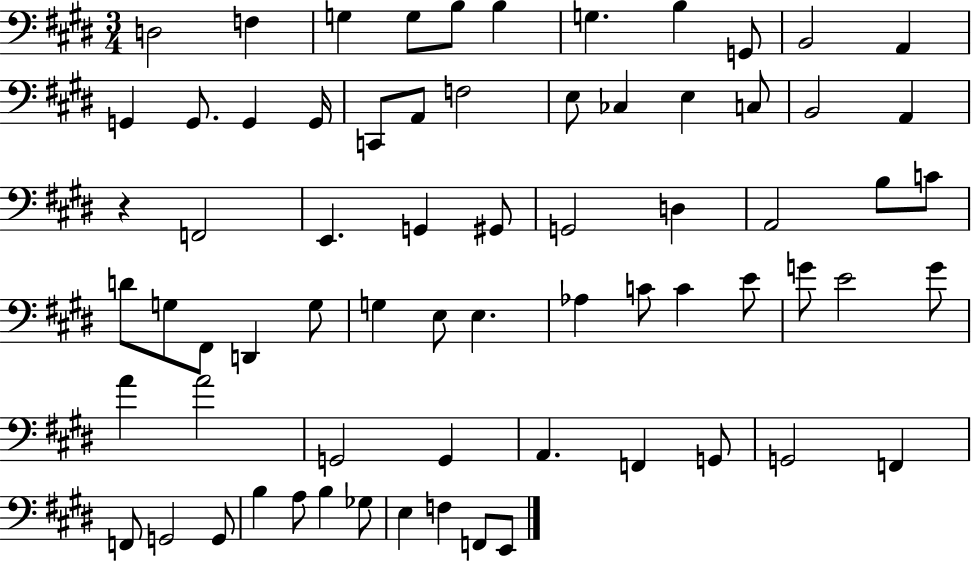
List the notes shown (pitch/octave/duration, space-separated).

D3/h F3/q G3/q G3/e B3/e B3/q G3/q. B3/q G2/e B2/h A2/q G2/q G2/e. G2/q G2/s C2/e A2/e F3/h E3/e Cb3/q E3/q C3/e B2/h A2/q R/q F2/h E2/q. G2/q G#2/e G2/h D3/q A2/h B3/e C4/e D4/e G3/e F#2/e D2/q G3/e G3/q E3/e E3/q. Ab3/q C4/e C4/q E4/e G4/e E4/h G4/e A4/q A4/h G2/h G2/q A2/q. F2/q G2/e G2/h F2/q F2/e G2/h G2/e B3/q A3/e B3/q Gb3/e E3/q F3/q F2/e E2/e